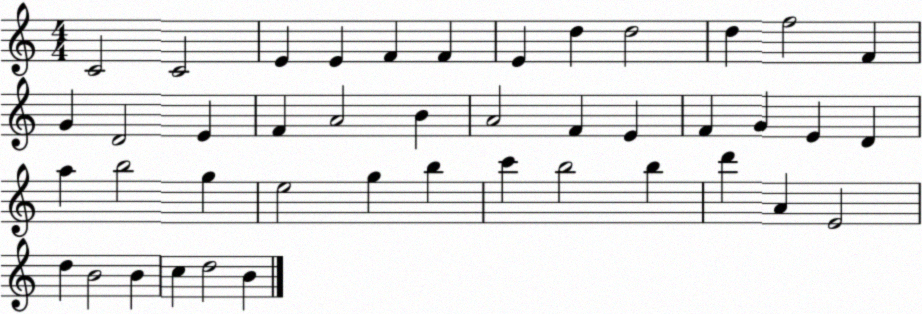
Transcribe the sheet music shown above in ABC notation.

X:1
T:
M:4/4
L:1/8
K:C
C4 C4 | E2 E2 F2 F2 | E2 d2 d4 | d2 f4 F2 |
G2 D4 E2 | F2 A4 B2 | A4 F2 E2 | F2 G2 E2 D2 |
a2 b4 g2 | e4 g2 b2 | c'2 b4 b2 | d'2 A2 E4 |
d2 B4 B2 | c2 d4 B2 |]